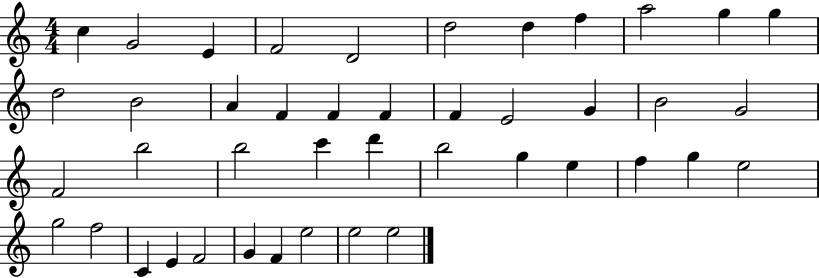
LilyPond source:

{
  \clef treble
  \numericTimeSignature
  \time 4/4
  \key c \major
  c''4 g'2 e'4 | f'2 d'2 | d''2 d''4 f''4 | a''2 g''4 g''4 | \break d''2 b'2 | a'4 f'4 f'4 f'4 | f'4 e'2 g'4 | b'2 g'2 | \break f'2 b''2 | b''2 c'''4 d'''4 | b''2 g''4 e''4 | f''4 g''4 e''2 | \break g''2 f''2 | c'4 e'4 f'2 | g'4 f'4 e''2 | e''2 e''2 | \break \bar "|."
}